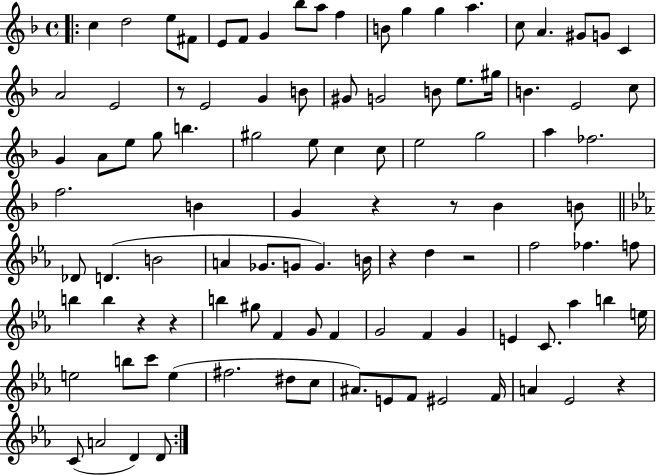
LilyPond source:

{
  \clef treble
  \time 4/4
  \defaultTimeSignature
  \key f \major
  \repeat volta 2 { \bar ".|:" c''4 d''2 e''8 fis'8 | e'8 f'8 g'4 bes''8 a''8 f''4 | b'8 g''4 g''4 a''4. | c''8 a'4. gis'8 g'8 c'4 | \break a'2 e'2 | r8 e'2 g'4 b'8 | gis'8 g'2 b'8 e''8. gis''16 | b'4. e'2 c''8 | \break g'4 a'8 e''8 g''8 b''4. | gis''2 e''8 c''4 c''8 | e''2 g''2 | a''4 fes''2. | \break f''2. b'4 | g'4 r4 r8 bes'4 b'8 | \bar "||" \break \key ees \major des'8 d'4.( b'2 | a'4 ges'8. g'8 g'4.) b'16 | r4 d''4 r2 | f''2 fes''4. f''8 | \break b''4 b''4 r4 r4 | b''4 gis''8 f'4 g'8 f'4 | g'2 f'4 g'4 | e'4 c'8. aes''4 b''4 e''16 | \break e''2 b''8 c'''8 e''4( | fis''2. dis''8 c''8 | ais'8.) e'8 f'8 eis'2 f'16 | a'4 ees'2 r4 | \break c'8( a'2 d'4) d'8 | }
}